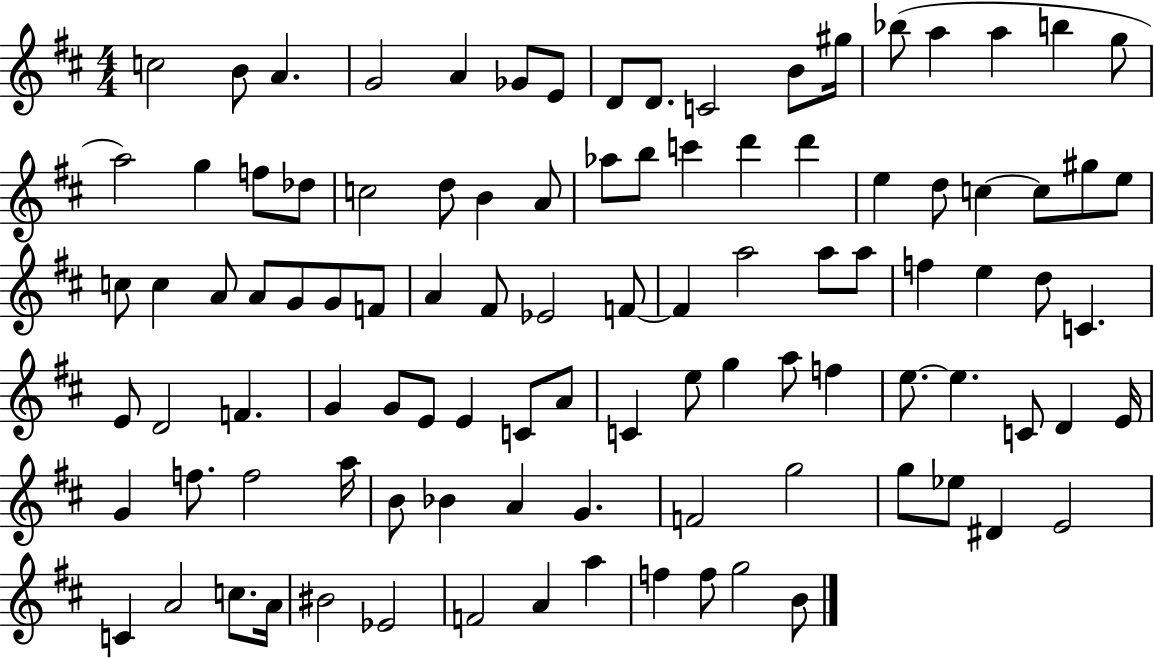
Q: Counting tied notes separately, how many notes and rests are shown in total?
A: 101